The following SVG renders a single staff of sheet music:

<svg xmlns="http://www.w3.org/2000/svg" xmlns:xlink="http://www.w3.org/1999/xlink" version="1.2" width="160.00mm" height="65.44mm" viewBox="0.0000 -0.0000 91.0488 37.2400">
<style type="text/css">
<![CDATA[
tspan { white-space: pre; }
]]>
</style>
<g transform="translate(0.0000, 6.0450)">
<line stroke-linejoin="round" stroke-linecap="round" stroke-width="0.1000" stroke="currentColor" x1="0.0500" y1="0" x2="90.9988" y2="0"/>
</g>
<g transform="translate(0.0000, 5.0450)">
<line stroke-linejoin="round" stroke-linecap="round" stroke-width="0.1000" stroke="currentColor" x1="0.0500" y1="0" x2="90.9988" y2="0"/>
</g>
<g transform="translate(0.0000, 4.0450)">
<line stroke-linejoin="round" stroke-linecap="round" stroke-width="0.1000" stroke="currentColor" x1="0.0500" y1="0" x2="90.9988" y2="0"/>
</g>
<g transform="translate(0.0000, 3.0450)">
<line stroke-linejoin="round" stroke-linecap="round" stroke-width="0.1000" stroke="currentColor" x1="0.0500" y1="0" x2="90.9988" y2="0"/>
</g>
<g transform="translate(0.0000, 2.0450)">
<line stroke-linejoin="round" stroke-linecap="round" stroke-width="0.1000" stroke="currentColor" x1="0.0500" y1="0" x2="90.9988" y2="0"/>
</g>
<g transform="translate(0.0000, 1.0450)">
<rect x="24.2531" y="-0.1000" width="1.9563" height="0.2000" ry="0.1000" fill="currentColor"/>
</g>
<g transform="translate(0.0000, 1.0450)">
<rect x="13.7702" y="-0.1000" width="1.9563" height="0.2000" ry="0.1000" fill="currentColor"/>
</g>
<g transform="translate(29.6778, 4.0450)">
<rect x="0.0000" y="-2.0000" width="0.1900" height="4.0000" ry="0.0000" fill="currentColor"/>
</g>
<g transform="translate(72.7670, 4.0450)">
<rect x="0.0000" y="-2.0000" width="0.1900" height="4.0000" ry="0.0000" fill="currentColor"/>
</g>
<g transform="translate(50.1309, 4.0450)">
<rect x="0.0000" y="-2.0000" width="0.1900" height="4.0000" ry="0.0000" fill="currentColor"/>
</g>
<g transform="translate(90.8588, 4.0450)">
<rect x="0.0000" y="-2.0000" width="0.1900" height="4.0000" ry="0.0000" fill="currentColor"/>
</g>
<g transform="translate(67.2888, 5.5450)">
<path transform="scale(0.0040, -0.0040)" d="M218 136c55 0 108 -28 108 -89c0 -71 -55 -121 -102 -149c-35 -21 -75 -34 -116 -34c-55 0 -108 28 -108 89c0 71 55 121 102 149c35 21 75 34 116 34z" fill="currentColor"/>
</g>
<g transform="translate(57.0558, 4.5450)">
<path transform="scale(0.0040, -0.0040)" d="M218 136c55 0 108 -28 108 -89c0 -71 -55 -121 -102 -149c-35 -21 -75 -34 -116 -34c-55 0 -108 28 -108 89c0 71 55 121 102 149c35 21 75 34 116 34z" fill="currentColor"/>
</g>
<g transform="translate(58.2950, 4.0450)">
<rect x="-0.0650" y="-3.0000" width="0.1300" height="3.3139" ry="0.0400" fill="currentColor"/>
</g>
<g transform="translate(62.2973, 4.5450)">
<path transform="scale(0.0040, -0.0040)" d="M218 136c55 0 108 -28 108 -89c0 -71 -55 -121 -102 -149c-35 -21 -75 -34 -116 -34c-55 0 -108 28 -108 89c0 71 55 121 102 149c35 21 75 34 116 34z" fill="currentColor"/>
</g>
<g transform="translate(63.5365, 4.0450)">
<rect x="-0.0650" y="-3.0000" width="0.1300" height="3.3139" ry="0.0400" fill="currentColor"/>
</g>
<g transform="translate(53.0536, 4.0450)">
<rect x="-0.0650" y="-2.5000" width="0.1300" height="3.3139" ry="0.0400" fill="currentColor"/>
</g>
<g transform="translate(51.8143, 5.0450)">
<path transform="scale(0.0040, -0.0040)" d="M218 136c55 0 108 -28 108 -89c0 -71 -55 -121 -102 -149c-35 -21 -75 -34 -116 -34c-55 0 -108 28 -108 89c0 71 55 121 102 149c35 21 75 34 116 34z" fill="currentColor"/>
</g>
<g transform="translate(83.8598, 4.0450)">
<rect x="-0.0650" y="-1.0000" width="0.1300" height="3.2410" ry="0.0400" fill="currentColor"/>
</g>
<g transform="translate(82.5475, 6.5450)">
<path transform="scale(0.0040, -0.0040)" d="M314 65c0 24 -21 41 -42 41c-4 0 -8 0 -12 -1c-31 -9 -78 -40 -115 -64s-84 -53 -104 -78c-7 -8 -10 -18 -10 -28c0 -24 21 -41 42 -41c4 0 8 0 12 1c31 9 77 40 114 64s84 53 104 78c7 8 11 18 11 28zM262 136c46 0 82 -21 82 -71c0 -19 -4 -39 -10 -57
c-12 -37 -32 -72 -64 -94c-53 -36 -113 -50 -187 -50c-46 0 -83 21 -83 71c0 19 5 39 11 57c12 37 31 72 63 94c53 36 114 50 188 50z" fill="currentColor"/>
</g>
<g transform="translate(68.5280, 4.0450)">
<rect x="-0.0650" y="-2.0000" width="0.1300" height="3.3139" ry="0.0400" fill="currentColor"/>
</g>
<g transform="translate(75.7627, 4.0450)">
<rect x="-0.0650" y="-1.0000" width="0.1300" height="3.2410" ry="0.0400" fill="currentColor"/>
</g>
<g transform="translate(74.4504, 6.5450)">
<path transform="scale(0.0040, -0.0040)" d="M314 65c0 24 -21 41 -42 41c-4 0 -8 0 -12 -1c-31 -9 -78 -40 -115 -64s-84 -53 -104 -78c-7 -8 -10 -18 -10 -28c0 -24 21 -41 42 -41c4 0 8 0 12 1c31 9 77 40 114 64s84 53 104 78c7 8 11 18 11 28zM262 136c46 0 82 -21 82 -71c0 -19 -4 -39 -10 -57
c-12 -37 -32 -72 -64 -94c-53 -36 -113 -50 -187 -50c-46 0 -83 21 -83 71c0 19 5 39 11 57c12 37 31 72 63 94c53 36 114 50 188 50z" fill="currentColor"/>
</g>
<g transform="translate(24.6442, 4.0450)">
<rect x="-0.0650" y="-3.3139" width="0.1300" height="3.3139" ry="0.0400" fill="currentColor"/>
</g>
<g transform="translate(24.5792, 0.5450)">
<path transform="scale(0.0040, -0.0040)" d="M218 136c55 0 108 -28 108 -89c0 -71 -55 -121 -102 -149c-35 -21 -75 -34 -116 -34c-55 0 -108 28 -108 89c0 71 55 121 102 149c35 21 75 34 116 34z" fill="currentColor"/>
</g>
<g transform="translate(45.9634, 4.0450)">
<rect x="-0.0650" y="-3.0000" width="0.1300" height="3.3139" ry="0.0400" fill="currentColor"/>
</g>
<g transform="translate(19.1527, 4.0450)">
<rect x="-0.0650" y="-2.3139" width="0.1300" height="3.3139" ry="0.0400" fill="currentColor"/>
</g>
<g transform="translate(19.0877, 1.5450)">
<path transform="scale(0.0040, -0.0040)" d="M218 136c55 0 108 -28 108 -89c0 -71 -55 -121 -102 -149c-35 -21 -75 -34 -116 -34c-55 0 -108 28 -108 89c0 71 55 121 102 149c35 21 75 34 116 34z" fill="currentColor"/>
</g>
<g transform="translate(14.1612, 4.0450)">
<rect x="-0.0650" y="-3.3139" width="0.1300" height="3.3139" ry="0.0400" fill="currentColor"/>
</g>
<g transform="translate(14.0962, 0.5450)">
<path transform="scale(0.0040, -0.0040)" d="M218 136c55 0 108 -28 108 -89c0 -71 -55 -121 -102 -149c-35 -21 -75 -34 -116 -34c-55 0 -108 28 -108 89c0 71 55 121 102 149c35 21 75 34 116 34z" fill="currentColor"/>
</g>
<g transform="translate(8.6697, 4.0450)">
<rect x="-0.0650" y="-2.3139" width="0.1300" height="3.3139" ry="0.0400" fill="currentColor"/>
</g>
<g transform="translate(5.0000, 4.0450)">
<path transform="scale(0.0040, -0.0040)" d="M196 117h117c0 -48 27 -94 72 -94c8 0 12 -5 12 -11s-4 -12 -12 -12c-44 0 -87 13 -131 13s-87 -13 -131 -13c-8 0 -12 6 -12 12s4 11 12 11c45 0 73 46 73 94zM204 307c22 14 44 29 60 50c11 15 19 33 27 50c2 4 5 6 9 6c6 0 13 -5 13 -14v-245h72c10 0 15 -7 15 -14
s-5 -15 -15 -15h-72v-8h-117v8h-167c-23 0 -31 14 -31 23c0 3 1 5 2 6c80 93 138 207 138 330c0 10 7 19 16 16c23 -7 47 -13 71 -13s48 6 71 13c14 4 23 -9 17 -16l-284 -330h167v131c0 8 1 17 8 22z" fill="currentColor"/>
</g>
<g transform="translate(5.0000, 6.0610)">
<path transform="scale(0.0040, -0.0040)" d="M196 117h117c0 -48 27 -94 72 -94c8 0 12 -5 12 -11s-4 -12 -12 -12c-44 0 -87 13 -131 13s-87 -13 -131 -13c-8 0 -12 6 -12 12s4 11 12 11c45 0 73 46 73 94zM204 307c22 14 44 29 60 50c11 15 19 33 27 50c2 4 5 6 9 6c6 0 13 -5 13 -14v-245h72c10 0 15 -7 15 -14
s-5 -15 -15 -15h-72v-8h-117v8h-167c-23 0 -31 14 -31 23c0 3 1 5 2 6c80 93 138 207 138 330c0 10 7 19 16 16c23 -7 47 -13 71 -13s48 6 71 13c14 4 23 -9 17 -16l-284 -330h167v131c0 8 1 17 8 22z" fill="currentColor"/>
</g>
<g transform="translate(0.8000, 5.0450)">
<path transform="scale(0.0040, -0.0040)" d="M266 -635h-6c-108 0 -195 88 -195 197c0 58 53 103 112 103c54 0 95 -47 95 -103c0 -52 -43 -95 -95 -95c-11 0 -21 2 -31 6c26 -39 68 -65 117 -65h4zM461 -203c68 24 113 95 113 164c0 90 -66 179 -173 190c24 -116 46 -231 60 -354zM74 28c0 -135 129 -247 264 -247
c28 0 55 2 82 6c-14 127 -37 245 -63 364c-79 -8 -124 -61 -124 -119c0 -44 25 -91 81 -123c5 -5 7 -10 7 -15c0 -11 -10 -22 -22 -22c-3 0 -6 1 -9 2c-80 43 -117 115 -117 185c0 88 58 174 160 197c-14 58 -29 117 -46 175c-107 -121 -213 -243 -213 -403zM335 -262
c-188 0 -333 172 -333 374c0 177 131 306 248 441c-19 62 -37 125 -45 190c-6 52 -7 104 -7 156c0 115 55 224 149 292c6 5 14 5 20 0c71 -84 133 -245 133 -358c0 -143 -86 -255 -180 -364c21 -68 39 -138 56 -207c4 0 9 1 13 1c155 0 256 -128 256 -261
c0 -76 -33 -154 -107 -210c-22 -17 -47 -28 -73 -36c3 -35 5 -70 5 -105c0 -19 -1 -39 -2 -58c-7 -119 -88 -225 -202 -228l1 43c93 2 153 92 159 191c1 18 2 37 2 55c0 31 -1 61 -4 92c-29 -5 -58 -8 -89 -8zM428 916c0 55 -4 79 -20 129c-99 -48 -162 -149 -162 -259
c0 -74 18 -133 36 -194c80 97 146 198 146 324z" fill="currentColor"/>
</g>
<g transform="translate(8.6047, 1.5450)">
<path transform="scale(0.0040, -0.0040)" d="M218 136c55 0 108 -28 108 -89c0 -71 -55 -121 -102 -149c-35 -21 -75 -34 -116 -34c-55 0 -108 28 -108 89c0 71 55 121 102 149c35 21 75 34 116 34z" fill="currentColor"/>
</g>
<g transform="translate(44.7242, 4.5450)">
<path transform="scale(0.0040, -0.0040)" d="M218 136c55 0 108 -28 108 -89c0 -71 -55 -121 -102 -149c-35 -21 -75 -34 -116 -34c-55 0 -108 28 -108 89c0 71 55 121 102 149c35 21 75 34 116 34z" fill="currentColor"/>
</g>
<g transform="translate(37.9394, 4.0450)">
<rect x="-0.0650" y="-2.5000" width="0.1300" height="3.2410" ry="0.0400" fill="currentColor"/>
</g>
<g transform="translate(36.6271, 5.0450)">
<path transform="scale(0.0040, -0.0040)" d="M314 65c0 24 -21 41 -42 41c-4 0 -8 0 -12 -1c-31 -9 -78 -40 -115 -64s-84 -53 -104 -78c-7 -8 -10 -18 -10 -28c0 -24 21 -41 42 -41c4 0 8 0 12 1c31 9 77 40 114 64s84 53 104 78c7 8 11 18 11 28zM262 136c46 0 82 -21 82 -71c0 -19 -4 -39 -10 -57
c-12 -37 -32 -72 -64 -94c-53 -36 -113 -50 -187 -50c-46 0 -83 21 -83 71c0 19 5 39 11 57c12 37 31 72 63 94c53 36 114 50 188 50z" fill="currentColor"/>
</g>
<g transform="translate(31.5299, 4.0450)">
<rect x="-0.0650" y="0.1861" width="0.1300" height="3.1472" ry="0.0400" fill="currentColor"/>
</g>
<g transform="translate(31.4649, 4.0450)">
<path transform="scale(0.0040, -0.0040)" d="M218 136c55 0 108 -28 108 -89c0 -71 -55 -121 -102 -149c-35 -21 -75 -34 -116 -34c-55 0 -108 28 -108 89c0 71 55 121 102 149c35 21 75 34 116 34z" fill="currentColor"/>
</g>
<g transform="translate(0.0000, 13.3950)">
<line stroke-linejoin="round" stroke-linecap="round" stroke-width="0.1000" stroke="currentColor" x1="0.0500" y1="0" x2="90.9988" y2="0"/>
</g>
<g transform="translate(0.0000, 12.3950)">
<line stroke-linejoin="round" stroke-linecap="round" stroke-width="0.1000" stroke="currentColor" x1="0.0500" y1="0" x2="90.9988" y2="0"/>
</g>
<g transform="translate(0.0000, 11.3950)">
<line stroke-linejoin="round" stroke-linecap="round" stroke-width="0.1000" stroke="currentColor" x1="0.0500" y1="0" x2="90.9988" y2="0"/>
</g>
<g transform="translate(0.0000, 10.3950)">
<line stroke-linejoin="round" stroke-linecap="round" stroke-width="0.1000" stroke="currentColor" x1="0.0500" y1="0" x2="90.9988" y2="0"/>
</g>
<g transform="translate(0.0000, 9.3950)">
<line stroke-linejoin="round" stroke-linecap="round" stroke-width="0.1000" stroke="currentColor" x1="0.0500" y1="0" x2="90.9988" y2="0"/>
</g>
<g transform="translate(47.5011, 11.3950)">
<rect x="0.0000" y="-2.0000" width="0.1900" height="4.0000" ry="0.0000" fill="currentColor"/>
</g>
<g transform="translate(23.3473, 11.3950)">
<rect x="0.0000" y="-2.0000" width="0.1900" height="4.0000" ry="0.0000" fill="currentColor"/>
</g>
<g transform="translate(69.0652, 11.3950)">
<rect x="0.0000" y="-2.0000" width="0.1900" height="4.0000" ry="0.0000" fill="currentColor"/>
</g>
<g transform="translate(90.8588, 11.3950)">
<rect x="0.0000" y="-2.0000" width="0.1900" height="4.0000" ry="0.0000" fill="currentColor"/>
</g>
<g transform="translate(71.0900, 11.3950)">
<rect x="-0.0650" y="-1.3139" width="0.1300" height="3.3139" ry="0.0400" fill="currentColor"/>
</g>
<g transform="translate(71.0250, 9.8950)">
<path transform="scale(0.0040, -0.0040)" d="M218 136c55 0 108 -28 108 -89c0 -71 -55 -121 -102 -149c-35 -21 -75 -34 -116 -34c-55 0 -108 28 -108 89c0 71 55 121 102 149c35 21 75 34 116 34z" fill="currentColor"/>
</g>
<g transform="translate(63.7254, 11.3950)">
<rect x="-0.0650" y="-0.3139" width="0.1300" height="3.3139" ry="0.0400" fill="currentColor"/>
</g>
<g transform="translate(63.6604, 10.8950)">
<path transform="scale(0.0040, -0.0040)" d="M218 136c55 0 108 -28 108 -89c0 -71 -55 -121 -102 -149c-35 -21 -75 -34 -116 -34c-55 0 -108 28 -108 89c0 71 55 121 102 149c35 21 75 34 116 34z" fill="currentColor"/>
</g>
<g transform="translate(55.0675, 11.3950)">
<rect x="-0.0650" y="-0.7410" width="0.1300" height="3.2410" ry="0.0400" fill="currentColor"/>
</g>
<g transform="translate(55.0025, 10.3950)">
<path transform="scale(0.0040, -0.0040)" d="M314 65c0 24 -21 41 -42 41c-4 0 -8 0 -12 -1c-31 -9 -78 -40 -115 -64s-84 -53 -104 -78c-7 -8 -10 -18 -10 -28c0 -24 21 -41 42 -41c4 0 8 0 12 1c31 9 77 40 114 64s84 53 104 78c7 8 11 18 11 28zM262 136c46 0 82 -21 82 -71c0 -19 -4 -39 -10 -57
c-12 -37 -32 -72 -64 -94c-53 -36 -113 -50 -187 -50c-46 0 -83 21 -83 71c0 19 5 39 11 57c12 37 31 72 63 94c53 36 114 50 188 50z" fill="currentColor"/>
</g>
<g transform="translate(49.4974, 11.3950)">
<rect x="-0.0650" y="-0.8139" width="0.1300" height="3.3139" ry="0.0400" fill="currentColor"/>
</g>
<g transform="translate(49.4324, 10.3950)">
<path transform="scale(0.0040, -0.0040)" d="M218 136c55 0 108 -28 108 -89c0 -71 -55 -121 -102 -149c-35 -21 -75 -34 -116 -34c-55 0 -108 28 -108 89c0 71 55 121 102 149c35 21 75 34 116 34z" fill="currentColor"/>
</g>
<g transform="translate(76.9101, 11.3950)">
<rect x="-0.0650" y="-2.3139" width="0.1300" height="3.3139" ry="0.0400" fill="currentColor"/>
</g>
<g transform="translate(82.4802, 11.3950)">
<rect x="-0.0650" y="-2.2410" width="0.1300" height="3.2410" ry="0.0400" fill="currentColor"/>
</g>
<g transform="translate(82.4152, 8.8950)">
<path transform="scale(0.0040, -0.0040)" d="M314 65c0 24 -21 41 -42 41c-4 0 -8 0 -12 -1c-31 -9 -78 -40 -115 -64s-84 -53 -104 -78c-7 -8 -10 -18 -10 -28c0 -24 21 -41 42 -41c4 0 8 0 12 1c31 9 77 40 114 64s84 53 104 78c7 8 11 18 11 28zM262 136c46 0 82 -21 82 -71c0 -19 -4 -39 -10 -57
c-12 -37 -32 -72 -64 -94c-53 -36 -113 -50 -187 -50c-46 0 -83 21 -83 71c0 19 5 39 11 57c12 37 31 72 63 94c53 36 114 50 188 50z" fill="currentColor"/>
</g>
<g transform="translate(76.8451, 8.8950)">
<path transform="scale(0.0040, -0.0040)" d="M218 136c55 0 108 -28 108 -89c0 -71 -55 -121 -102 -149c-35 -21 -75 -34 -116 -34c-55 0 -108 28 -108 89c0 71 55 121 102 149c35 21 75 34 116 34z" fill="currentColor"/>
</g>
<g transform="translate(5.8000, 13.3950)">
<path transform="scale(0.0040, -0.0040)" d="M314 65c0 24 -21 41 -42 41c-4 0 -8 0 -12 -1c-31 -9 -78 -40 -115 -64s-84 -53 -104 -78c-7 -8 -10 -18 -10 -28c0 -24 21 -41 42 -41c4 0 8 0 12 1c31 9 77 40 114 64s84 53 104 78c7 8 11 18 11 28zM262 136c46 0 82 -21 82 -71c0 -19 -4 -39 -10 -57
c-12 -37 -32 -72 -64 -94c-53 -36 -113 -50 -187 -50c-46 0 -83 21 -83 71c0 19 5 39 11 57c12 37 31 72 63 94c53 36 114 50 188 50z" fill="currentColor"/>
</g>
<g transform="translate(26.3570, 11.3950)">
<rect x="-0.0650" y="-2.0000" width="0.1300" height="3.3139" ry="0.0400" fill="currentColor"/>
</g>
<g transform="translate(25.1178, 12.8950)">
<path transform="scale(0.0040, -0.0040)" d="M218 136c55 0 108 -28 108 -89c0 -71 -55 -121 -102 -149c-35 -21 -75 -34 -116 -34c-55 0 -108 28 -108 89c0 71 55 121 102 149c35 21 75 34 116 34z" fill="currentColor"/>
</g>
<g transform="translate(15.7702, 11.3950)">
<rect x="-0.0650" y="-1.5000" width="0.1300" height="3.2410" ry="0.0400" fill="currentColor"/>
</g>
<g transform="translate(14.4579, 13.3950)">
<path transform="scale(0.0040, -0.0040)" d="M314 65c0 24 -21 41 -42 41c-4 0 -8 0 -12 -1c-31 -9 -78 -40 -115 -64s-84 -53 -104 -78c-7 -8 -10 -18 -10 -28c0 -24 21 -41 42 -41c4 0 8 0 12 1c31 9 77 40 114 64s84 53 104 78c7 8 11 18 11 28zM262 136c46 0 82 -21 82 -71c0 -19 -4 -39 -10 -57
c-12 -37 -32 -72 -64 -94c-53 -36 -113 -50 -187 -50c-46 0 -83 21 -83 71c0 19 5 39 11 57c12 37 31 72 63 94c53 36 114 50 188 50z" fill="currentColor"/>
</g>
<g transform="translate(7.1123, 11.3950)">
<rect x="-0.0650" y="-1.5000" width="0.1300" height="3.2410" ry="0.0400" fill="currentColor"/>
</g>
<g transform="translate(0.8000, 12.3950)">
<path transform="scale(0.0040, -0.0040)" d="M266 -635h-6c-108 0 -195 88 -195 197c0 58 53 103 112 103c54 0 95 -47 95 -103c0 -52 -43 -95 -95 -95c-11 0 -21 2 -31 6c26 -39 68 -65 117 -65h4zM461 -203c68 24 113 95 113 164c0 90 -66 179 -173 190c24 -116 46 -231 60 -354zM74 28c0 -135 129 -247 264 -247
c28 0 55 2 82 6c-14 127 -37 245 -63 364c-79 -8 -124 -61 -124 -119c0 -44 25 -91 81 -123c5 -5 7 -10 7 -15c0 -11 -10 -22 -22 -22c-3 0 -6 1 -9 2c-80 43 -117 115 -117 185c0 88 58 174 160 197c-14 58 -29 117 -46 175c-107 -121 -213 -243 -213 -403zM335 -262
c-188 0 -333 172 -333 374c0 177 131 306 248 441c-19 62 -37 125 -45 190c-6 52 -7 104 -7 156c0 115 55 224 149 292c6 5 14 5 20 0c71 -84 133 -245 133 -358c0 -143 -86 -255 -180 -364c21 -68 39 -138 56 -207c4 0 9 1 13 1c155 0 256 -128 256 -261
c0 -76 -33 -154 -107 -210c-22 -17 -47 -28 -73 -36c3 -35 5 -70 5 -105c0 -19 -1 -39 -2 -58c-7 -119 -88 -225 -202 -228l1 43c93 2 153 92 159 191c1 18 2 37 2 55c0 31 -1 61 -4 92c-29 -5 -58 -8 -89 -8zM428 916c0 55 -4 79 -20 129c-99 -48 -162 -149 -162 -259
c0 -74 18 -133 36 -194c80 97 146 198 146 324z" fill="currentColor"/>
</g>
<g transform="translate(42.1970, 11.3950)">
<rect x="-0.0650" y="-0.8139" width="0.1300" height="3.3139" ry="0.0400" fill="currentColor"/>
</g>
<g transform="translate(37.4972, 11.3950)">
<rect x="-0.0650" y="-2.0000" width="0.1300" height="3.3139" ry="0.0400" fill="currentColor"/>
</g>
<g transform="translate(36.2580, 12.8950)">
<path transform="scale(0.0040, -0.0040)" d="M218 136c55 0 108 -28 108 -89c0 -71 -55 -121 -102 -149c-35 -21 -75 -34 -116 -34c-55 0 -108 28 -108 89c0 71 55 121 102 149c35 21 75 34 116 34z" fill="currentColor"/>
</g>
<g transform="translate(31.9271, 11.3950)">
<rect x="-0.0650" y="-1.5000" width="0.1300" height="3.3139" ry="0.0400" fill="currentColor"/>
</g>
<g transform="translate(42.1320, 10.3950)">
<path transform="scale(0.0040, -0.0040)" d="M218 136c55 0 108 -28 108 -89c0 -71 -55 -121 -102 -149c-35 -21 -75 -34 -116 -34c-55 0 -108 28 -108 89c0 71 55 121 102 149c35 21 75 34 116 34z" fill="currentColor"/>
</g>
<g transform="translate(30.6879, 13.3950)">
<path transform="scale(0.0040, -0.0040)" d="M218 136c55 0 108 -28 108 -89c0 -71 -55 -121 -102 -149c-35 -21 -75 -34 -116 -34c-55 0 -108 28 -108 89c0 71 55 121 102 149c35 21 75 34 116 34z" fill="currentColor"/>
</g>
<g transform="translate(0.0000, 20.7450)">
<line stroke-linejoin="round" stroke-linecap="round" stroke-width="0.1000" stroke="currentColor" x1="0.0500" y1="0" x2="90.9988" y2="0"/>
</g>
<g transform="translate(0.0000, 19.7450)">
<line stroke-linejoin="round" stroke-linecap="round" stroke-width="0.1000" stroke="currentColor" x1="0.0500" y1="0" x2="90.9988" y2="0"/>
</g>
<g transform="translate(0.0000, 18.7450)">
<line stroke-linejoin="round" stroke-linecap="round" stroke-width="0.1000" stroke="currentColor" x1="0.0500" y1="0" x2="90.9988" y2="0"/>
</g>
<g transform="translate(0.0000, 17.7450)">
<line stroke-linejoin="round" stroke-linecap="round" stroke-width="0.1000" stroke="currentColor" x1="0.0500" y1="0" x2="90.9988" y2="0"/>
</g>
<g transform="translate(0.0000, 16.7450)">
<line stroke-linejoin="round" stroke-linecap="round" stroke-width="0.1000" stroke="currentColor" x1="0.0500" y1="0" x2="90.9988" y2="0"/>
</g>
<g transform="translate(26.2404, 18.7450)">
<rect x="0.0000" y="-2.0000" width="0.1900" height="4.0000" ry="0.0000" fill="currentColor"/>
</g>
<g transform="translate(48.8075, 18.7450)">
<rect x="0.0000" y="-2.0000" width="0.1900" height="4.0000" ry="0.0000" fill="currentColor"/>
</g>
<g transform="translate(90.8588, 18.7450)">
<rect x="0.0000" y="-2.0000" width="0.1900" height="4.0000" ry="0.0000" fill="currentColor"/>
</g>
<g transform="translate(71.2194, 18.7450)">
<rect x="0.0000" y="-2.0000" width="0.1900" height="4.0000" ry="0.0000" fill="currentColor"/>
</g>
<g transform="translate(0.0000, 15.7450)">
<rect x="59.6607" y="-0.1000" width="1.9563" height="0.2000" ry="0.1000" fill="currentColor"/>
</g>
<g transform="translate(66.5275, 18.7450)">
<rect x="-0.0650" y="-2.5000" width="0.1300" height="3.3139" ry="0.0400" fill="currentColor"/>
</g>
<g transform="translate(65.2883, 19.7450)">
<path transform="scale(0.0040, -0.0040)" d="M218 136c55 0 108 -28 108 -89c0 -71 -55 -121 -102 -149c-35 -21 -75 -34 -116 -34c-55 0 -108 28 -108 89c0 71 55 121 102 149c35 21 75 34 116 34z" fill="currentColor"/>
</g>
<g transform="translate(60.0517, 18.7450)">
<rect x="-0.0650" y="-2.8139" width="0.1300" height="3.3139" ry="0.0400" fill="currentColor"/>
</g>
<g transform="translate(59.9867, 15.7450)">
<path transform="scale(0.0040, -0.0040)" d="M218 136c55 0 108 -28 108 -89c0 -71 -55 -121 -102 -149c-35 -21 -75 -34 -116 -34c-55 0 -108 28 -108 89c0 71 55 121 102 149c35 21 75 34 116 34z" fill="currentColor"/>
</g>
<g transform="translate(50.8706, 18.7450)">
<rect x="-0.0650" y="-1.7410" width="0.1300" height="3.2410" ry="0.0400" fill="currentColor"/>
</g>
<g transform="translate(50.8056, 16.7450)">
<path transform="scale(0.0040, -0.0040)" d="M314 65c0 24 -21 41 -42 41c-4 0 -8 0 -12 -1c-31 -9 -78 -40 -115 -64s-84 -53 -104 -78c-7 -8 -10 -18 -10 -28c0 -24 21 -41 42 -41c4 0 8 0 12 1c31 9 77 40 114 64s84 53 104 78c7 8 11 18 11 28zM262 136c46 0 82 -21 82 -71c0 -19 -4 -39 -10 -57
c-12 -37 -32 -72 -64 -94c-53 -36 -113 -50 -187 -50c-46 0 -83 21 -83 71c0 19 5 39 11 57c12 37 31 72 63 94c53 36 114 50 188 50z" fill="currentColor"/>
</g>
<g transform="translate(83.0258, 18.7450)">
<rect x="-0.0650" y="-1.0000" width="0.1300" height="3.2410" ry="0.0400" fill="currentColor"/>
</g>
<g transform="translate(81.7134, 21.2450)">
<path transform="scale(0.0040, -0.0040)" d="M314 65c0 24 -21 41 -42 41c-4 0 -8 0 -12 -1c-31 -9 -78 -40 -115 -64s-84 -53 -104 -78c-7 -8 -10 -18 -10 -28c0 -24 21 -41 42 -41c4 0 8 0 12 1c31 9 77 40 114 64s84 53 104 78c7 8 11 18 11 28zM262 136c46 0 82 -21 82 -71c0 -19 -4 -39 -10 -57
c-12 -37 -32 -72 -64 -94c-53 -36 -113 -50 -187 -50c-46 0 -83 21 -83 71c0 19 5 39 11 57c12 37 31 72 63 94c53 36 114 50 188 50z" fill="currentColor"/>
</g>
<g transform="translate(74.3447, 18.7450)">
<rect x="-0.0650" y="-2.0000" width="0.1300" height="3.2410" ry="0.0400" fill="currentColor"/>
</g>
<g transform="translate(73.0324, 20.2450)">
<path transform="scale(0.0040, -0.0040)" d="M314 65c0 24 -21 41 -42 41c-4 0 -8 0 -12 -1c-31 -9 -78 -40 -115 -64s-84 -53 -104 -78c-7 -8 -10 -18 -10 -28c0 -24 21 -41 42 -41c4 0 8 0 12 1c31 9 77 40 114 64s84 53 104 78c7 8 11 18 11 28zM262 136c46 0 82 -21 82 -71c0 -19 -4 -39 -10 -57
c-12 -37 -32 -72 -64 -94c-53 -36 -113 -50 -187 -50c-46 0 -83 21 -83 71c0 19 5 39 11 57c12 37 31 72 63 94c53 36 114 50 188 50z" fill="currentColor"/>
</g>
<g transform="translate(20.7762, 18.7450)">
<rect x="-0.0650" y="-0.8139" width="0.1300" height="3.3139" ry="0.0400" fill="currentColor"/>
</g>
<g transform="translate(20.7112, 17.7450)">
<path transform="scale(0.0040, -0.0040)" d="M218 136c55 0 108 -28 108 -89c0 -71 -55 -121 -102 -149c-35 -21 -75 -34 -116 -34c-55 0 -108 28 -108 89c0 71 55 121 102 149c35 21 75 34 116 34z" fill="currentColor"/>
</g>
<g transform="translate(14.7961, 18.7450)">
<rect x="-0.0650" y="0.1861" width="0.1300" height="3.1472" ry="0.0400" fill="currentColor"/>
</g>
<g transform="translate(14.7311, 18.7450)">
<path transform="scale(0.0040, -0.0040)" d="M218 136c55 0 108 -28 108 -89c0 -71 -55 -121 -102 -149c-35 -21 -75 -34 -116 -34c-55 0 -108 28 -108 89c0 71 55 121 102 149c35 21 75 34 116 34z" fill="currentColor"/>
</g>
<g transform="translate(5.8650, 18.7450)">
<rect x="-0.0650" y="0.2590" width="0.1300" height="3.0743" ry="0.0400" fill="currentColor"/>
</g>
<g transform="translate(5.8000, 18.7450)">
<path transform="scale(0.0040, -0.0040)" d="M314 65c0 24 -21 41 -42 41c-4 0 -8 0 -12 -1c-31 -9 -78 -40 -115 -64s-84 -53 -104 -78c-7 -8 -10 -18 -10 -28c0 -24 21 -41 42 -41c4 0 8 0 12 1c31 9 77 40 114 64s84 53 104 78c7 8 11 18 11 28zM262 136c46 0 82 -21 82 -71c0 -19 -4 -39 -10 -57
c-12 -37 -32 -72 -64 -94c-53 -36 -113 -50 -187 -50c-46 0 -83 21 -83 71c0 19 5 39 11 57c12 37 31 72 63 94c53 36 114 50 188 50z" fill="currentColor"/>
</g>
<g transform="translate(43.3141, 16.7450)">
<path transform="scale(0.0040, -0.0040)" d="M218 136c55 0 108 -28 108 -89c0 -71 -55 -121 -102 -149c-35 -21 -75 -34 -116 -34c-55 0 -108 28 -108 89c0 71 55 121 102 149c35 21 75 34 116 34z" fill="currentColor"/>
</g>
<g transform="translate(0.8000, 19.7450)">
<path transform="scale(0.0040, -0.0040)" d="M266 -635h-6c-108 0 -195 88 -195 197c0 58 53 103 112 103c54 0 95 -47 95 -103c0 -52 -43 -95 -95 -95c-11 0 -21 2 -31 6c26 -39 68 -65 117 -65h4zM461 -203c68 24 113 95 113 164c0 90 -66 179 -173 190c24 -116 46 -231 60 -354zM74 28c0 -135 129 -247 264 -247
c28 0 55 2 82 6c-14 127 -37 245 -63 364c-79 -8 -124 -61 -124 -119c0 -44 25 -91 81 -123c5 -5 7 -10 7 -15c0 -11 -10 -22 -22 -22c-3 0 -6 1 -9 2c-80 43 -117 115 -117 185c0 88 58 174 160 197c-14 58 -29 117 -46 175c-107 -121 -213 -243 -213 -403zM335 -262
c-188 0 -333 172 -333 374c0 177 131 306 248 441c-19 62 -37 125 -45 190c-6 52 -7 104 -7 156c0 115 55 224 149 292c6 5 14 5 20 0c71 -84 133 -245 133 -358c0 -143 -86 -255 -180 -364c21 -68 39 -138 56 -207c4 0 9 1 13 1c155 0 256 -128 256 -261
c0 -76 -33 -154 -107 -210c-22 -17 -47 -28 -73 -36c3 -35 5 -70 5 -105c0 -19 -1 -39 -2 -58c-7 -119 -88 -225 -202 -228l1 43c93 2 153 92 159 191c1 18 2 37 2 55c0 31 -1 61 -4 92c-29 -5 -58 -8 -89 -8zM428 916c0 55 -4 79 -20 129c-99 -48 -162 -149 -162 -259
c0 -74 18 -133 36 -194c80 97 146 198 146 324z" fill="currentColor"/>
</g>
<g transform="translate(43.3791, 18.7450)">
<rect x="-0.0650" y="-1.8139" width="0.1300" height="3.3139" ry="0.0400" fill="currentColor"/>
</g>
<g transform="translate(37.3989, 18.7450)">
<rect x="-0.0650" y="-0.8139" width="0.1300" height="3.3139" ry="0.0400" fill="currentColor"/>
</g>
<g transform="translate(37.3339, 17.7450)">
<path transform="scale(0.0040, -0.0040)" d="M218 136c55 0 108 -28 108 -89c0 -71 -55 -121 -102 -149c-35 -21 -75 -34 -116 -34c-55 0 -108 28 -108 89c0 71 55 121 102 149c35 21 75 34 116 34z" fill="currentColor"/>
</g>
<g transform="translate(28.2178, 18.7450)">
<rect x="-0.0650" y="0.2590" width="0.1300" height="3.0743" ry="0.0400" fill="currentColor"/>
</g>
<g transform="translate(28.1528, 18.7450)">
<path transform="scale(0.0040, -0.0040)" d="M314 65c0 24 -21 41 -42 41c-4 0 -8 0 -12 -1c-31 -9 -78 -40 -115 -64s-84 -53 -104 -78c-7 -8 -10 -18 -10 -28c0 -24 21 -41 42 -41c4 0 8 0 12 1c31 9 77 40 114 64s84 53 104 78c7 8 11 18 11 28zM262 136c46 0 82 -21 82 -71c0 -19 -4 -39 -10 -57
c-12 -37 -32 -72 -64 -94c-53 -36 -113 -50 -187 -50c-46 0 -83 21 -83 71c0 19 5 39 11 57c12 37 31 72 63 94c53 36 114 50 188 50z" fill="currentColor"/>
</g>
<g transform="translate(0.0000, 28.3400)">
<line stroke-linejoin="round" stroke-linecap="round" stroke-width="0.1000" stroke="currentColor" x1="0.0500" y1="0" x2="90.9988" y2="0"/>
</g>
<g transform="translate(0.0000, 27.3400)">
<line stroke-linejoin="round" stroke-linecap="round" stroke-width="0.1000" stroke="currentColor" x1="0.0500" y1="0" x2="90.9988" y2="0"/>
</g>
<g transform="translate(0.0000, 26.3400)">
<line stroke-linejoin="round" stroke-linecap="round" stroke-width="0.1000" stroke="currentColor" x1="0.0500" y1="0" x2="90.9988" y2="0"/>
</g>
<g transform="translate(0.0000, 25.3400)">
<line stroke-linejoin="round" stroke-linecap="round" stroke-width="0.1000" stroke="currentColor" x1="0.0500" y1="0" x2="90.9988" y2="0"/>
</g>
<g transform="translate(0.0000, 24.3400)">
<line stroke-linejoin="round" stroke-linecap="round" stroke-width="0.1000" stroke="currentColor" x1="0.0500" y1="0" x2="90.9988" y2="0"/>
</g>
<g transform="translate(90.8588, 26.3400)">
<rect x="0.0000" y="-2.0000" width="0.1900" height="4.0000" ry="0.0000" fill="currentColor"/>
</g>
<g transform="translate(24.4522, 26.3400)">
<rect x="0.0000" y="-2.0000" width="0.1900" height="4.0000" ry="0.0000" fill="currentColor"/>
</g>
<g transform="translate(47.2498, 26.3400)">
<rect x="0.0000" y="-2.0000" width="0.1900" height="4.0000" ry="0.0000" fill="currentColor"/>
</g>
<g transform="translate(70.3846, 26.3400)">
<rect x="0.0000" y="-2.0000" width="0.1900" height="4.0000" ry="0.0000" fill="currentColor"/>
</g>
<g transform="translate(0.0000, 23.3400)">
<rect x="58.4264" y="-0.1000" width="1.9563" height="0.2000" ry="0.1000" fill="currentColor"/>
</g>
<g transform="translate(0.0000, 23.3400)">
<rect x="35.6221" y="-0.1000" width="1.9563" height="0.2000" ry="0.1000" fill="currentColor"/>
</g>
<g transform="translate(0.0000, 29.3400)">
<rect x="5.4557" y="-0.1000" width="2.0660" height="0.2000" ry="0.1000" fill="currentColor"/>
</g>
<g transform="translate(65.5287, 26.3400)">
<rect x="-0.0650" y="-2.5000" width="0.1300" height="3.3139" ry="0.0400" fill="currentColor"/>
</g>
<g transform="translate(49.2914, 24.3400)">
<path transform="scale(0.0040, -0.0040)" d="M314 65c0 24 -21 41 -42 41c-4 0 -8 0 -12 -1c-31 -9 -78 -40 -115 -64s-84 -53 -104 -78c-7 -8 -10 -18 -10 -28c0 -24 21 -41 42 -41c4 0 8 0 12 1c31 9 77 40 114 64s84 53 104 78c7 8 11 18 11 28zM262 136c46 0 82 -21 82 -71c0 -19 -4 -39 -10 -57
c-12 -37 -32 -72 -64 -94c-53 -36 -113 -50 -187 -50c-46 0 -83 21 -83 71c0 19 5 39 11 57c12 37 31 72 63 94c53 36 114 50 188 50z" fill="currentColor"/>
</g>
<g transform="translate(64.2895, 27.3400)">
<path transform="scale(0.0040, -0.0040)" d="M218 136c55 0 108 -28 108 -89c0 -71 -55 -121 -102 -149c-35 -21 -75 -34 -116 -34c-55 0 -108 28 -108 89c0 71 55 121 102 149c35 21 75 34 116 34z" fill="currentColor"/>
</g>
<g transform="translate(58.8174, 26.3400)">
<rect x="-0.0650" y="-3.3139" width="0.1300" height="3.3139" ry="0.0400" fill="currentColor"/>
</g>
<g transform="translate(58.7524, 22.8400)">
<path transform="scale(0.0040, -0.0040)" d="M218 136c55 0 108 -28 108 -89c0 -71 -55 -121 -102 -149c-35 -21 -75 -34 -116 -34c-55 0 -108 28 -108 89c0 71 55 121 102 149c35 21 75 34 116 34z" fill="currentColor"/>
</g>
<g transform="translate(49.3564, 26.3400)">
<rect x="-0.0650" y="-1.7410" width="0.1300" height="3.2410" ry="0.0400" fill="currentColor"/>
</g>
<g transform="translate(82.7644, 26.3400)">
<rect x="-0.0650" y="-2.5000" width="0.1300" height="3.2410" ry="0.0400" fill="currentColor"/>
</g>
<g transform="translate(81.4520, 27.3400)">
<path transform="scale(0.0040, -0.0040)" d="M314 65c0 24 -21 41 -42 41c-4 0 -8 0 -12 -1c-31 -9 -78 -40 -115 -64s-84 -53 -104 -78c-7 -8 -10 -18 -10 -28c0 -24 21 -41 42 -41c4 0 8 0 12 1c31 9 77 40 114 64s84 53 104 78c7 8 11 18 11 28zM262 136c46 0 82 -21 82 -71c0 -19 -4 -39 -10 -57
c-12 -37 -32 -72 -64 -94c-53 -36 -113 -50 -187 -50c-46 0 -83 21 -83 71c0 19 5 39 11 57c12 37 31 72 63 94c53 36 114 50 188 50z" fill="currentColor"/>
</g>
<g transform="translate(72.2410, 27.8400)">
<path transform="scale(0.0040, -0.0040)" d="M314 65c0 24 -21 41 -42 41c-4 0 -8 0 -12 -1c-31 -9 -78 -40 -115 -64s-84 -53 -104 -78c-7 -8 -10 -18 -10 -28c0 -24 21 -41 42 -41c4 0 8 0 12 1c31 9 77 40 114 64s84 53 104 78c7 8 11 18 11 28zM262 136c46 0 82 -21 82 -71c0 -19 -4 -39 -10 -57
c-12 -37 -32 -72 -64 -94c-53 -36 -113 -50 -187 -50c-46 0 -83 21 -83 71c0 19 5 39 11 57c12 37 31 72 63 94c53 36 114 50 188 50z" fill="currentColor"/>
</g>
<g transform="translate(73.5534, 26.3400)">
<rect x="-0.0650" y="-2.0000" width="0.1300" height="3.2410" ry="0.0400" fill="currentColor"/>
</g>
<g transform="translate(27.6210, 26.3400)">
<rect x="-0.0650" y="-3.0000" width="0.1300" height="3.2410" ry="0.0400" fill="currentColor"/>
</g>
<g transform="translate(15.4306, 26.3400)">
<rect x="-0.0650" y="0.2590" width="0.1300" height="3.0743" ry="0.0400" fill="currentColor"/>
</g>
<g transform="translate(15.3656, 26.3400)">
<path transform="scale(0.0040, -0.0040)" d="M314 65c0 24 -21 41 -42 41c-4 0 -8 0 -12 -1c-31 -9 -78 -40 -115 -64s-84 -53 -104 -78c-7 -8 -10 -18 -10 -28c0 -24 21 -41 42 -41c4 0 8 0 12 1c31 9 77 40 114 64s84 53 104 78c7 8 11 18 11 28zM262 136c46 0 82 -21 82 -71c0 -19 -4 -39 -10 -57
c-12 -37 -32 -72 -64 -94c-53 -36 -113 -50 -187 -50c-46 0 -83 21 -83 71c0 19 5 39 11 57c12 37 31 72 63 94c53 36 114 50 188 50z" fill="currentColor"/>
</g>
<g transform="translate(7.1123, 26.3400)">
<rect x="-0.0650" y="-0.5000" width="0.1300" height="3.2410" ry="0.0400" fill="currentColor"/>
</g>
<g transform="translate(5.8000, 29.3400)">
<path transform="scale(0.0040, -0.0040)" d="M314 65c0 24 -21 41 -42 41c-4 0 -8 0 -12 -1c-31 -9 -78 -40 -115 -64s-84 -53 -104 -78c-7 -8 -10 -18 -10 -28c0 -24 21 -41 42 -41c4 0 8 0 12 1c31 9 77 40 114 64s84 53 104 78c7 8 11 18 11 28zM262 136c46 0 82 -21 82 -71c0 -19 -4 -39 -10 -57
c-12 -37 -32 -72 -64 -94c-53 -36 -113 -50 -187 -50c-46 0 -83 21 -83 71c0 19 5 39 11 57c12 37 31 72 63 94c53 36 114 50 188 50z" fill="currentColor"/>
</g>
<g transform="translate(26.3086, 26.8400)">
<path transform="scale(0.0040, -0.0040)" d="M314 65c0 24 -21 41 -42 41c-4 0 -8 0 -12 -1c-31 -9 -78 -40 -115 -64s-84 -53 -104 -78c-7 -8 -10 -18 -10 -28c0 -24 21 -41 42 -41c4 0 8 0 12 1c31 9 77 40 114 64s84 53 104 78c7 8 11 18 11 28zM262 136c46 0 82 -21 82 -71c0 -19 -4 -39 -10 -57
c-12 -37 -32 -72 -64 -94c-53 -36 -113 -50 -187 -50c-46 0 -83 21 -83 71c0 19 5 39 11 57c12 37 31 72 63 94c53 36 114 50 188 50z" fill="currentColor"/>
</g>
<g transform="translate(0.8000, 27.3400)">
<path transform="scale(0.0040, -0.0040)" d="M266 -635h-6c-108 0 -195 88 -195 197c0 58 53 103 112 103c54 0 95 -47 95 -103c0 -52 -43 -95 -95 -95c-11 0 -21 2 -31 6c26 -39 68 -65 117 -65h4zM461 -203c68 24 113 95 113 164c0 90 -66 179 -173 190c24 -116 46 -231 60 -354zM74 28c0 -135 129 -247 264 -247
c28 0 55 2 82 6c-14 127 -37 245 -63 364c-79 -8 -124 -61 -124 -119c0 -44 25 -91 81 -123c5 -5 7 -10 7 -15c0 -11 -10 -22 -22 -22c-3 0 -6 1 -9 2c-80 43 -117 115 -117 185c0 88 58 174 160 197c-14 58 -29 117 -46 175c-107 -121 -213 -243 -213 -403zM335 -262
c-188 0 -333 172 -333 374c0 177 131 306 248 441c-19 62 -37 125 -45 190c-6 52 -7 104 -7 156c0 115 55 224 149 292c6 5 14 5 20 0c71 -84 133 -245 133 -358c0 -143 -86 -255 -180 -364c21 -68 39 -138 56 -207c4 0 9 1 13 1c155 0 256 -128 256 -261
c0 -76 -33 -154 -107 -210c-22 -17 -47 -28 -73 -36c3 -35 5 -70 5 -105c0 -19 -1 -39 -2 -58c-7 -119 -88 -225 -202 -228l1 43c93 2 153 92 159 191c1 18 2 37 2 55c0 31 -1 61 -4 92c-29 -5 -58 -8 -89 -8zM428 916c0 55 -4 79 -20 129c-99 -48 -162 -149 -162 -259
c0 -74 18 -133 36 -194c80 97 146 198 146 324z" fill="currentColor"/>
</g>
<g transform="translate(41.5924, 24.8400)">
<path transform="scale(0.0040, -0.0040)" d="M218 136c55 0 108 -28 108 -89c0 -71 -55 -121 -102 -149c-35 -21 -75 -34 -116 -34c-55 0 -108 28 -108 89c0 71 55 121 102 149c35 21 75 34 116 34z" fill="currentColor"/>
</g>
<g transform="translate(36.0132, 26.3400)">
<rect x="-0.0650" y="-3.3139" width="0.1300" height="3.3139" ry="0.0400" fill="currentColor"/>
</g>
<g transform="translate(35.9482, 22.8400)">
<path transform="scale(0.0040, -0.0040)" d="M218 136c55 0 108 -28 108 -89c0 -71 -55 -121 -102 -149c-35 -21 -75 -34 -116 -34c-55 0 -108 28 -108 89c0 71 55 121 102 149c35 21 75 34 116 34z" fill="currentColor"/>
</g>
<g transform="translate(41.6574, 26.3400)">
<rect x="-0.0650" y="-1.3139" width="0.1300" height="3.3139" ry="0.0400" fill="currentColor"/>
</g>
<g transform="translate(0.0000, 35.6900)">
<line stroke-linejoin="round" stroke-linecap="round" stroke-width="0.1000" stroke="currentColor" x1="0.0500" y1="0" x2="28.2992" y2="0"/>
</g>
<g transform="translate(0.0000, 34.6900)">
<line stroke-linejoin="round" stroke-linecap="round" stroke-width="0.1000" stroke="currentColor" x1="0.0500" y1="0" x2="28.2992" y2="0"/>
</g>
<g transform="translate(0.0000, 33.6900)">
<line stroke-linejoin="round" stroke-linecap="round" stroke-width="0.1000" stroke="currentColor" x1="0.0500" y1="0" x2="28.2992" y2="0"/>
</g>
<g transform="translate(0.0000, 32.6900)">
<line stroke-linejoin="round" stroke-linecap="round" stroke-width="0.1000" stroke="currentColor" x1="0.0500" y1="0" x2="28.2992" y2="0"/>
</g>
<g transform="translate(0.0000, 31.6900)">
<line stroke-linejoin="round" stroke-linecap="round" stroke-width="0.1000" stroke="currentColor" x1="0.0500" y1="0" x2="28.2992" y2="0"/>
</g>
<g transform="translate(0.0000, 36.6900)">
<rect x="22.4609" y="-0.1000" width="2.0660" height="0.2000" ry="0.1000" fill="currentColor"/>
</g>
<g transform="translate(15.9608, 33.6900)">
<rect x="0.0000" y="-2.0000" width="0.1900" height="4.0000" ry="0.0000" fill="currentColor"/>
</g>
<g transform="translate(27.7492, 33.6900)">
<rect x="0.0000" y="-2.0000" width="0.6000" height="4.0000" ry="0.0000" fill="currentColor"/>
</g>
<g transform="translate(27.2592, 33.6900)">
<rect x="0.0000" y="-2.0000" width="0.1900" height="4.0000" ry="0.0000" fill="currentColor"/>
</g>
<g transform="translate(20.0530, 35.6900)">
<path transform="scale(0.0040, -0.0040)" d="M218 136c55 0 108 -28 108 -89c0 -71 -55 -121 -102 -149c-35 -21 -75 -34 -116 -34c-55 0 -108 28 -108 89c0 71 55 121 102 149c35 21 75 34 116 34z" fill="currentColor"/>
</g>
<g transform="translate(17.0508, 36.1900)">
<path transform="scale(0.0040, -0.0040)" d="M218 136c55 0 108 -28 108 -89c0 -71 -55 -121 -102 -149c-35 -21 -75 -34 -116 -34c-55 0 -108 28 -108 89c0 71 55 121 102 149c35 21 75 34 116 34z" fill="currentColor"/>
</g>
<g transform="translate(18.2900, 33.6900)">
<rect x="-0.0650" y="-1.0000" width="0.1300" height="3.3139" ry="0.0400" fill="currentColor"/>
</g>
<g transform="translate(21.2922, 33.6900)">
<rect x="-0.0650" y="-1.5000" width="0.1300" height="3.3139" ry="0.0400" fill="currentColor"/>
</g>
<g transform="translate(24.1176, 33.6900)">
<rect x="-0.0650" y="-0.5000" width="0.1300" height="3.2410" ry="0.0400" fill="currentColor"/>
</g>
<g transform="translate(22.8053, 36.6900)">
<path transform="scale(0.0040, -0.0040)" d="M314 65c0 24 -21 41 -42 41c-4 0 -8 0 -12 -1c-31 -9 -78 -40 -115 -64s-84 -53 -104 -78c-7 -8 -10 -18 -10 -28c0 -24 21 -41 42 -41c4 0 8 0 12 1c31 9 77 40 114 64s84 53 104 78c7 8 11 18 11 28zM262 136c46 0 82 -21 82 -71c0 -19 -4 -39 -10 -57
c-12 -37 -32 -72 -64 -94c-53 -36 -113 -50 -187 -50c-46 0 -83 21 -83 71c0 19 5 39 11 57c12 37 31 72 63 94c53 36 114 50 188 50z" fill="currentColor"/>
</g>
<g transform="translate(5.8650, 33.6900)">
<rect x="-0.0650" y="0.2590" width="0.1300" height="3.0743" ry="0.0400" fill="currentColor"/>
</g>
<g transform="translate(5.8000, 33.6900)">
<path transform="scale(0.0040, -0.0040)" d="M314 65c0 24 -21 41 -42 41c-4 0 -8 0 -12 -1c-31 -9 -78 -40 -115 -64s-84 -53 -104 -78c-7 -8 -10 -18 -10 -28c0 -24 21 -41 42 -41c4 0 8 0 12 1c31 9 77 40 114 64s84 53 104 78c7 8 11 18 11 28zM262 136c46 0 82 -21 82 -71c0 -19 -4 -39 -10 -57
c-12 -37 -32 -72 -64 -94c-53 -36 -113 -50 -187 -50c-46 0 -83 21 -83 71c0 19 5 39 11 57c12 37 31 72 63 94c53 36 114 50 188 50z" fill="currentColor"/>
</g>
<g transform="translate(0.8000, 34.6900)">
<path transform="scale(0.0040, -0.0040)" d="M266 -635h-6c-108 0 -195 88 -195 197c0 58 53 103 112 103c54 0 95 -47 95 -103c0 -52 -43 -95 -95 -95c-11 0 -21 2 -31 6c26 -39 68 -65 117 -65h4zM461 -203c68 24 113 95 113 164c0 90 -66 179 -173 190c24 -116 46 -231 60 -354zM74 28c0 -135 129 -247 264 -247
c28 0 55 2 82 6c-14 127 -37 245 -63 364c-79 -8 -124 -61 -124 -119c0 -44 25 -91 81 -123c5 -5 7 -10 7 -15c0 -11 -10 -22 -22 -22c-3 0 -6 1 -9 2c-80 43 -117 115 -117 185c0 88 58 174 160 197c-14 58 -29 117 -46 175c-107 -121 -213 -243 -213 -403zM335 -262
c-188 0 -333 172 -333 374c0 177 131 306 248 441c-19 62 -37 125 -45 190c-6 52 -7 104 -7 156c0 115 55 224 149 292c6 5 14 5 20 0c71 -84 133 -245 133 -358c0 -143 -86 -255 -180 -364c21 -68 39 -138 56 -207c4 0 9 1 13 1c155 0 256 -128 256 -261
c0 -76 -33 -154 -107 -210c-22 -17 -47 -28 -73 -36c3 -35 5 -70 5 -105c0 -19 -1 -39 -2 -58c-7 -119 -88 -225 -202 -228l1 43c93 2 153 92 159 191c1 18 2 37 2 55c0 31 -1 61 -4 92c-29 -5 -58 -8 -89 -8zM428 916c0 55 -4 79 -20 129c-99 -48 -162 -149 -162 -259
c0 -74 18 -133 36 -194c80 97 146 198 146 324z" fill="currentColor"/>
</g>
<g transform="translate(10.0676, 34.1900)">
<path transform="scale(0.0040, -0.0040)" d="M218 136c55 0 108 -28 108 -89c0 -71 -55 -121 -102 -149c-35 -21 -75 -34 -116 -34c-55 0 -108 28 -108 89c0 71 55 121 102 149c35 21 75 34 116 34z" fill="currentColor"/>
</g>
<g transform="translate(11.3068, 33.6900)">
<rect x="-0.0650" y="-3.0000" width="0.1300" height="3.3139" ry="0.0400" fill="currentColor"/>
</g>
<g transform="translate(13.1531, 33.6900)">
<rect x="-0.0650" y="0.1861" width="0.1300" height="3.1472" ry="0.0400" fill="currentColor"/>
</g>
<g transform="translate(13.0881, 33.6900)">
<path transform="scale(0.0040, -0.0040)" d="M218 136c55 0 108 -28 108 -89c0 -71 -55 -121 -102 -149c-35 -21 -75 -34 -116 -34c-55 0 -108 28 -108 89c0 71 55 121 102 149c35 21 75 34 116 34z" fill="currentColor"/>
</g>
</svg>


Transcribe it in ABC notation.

X:1
T:
M:4/4
L:1/8
K:C
g2 b2 g2 b2 | B2 G4 A2 | G2 A2 A2 F2 | D4 D4 |
E4 E4 | F2 E2 F2 d2 | d2 d4 c2 | e2 g2 g4 |
B4 B2 d2 | B4 d2 f2 | f4 a2 G2 | F4 D4 |
C4 B4 | A4 b2 e2 | f4 b2 G2 | F4 G4 |
B4 A2 B2 | D2 E2 C4 |]